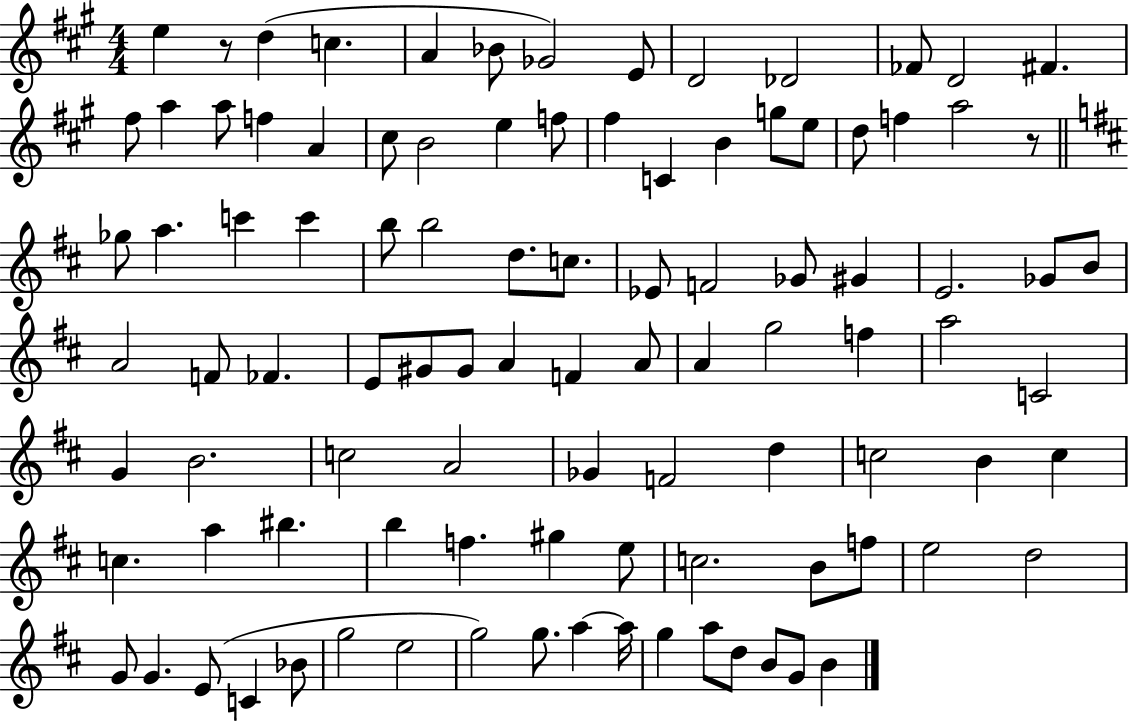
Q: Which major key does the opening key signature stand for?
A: A major